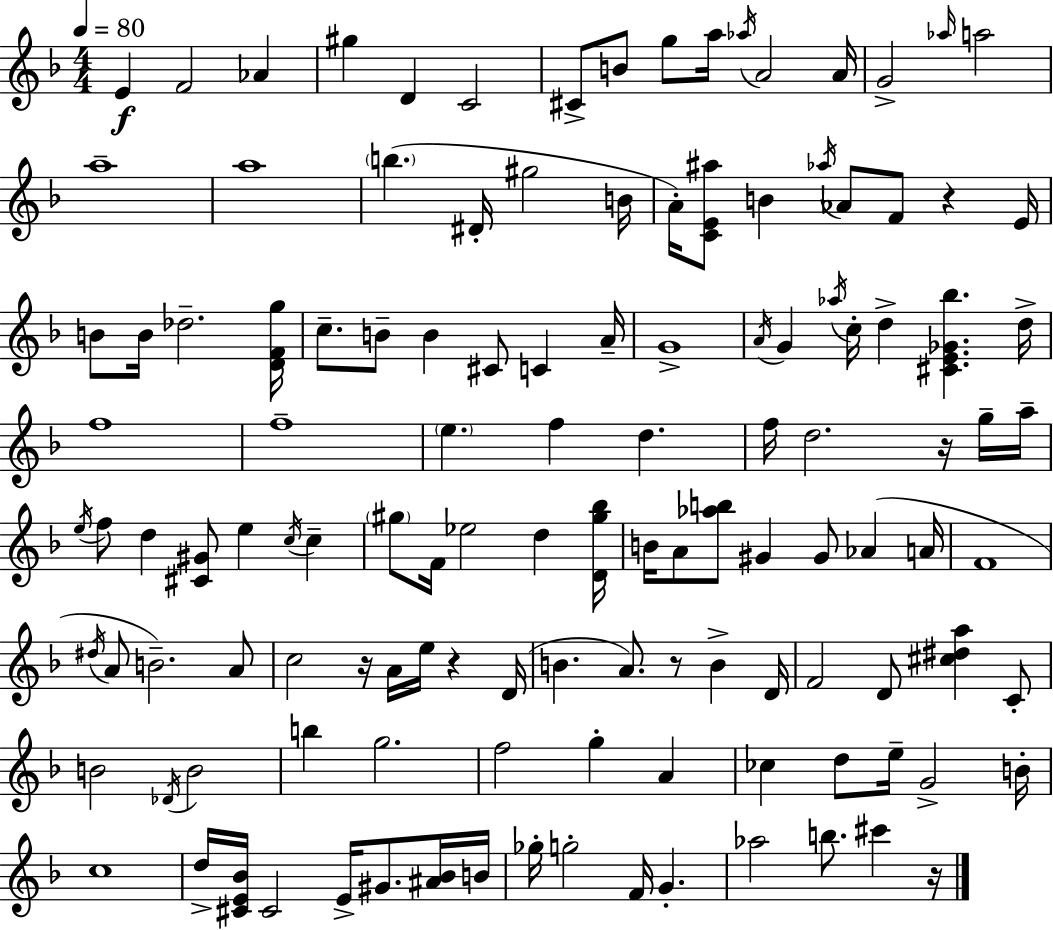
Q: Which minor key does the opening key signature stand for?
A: D minor